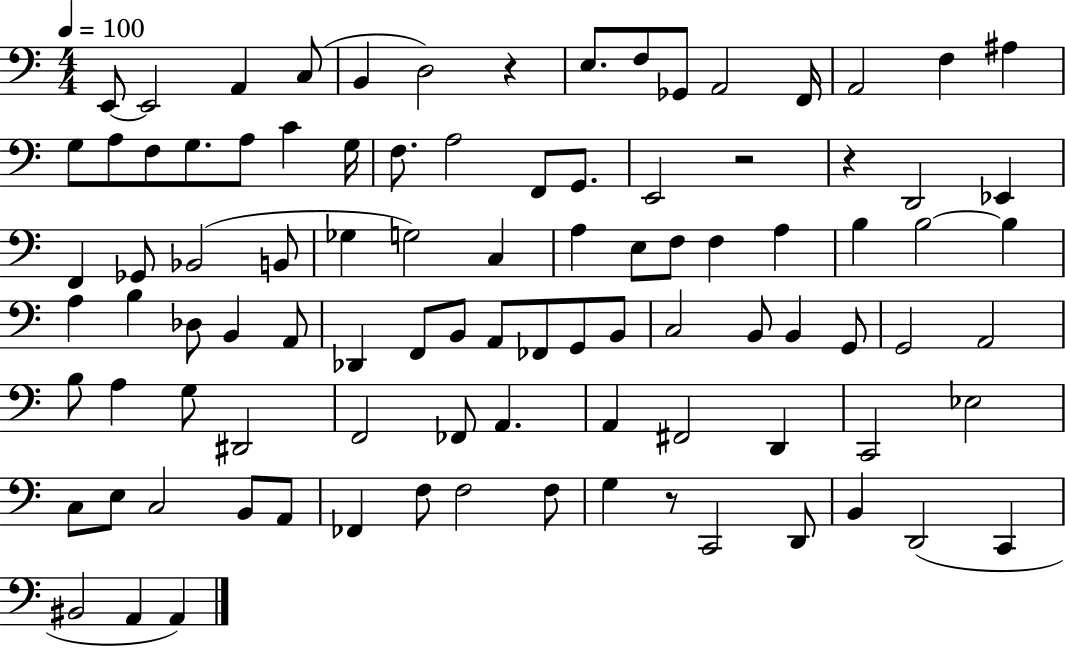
E2/e E2/h A2/q C3/e B2/q D3/h R/q E3/e. F3/e Gb2/e A2/h F2/s A2/h F3/q A#3/q G3/e A3/e F3/e G3/e. A3/e C4/q G3/s F3/e. A3/h F2/e G2/e. E2/h R/h R/q D2/h Eb2/q F2/q Gb2/e Bb2/h B2/e Gb3/q G3/h C3/q A3/q E3/e F3/e F3/q A3/q B3/q B3/h B3/q A3/q B3/q Db3/e B2/q A2/e Db2/q F2/e B2/e A2/e Fb2/e G2/e B2/e C3/h B2/e B2/q G2/e G2/h A2/h B3/e A3/q G3/e D#2/h F2/h Fb2/e A2/q. A2/q F#2/h D2/q C2/h Eb3/h C3/e E3/e C3/h B2/e A2/e Fb2/q F3/e F3/h F3/e G3/q R/e C2/h D2/e B2/q D2/h C2/q B#2/h A2/q A2/q